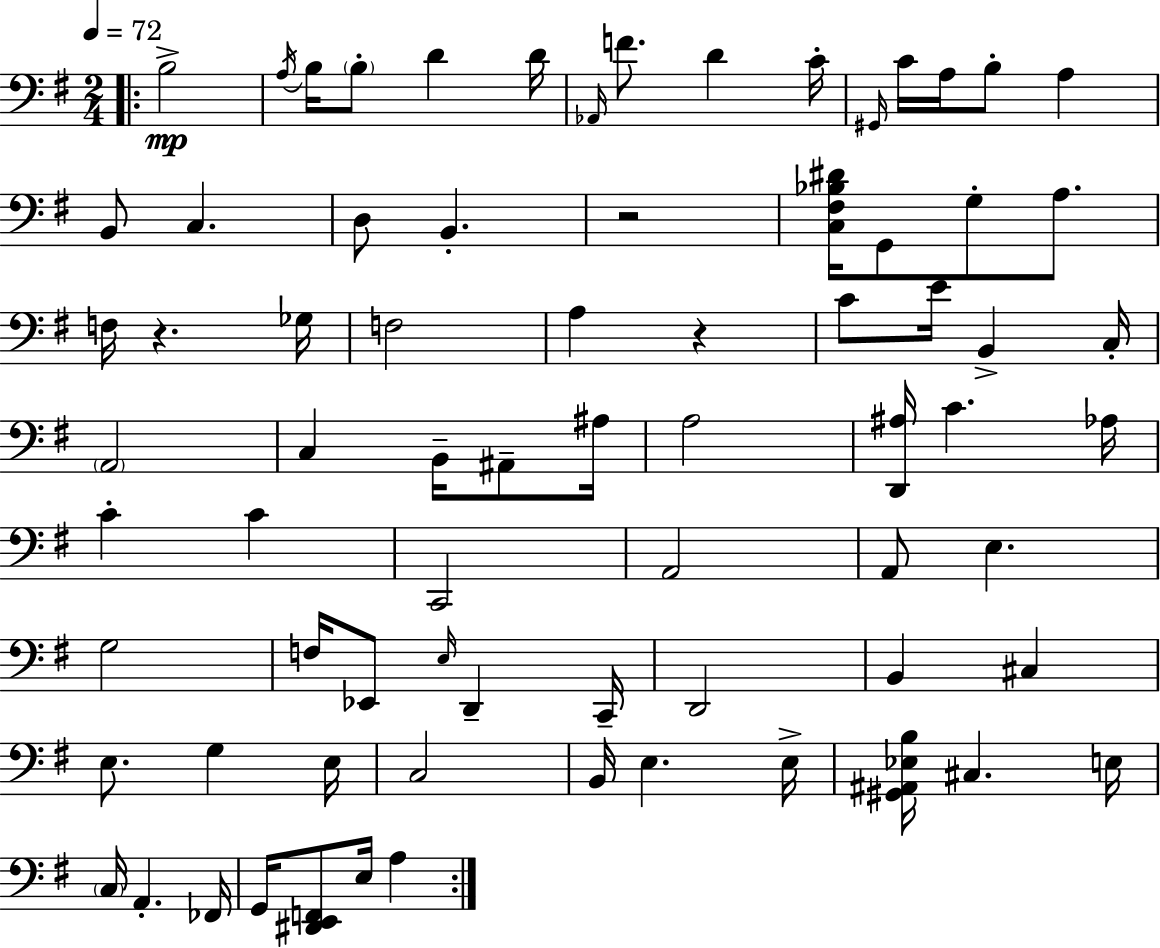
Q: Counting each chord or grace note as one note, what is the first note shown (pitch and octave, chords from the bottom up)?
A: B3